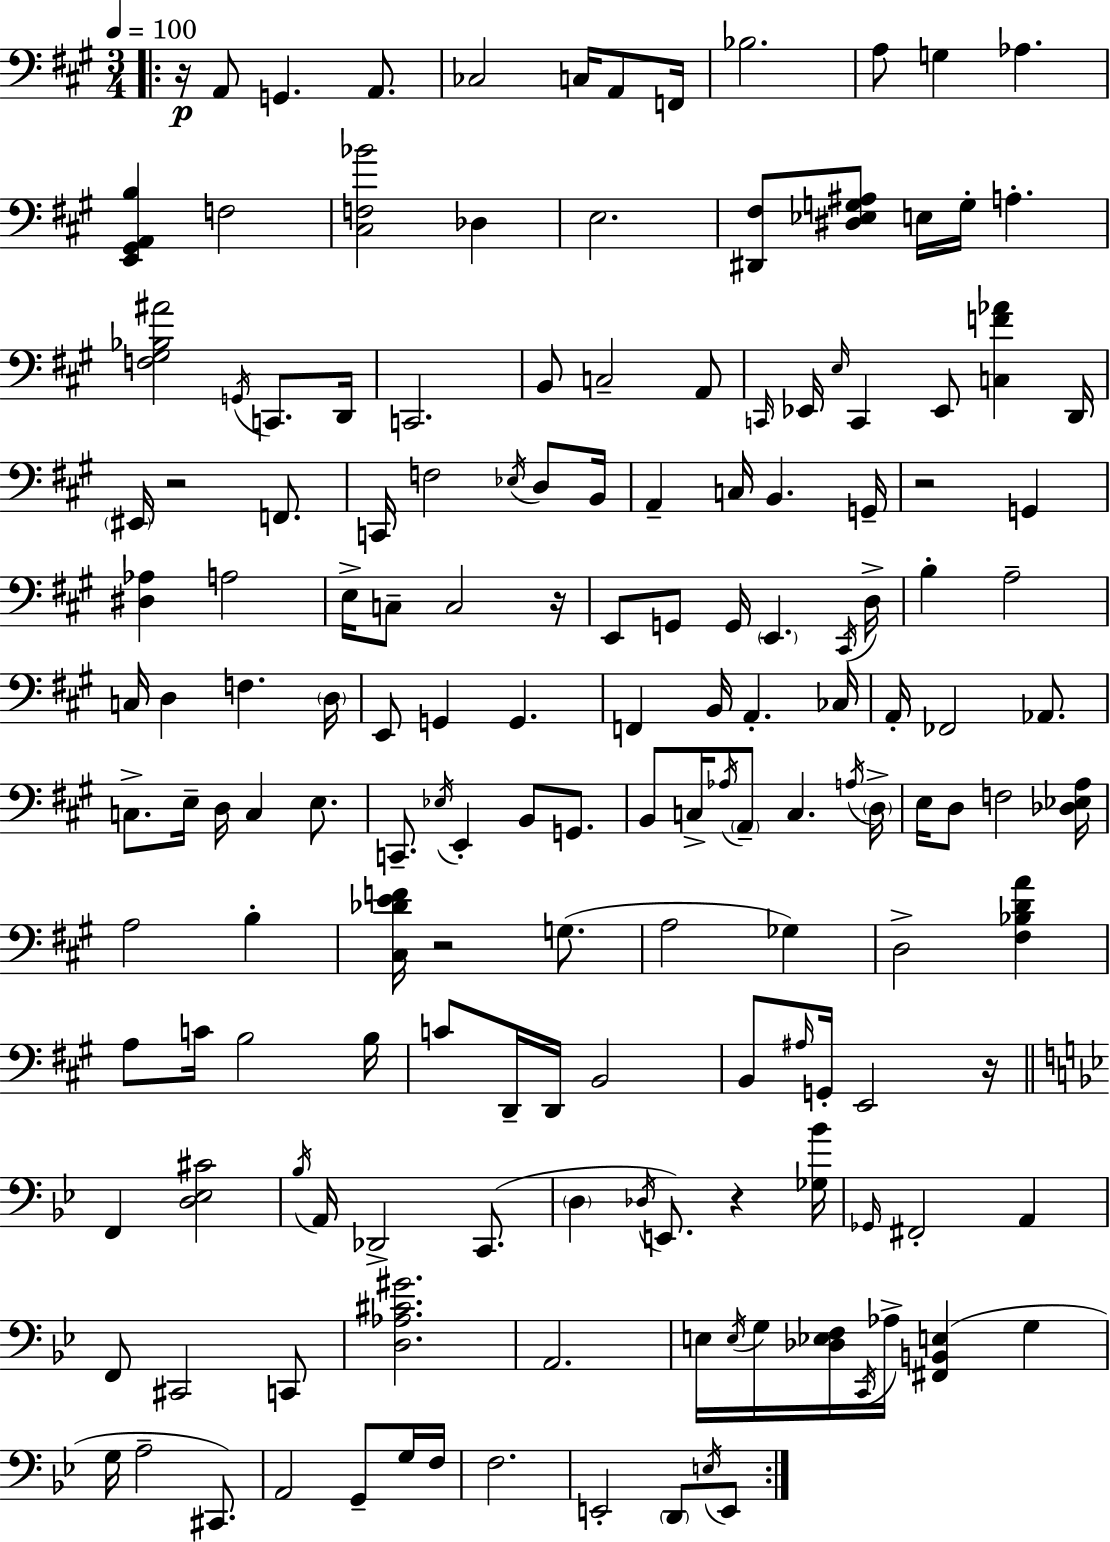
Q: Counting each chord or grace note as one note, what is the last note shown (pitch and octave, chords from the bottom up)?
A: E2